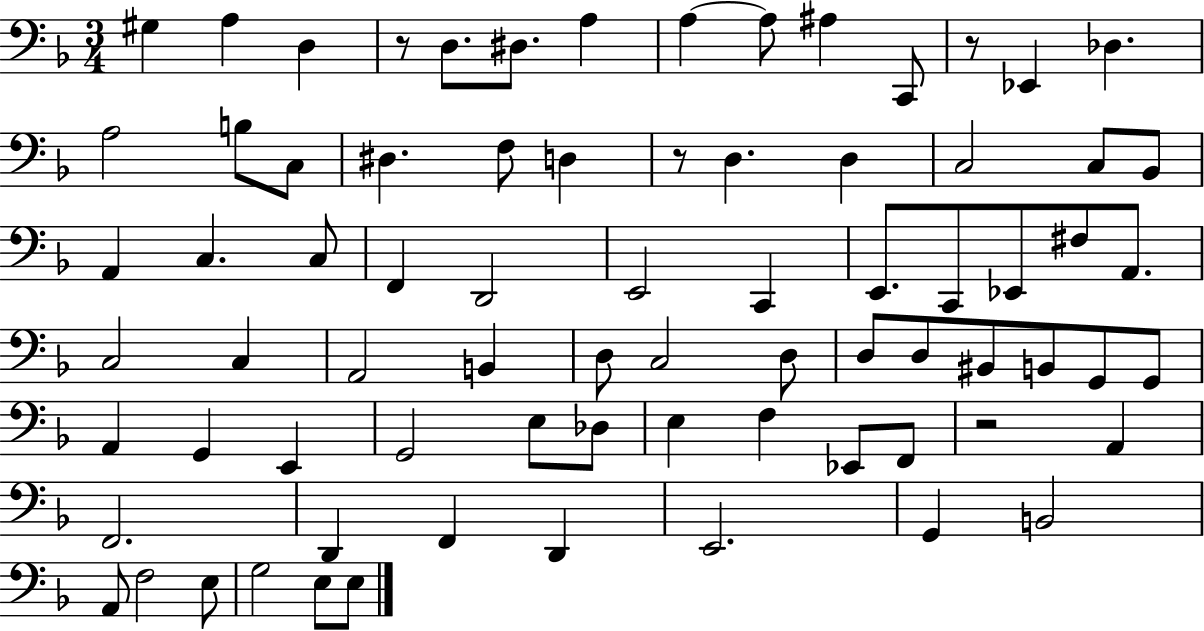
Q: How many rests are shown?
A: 4